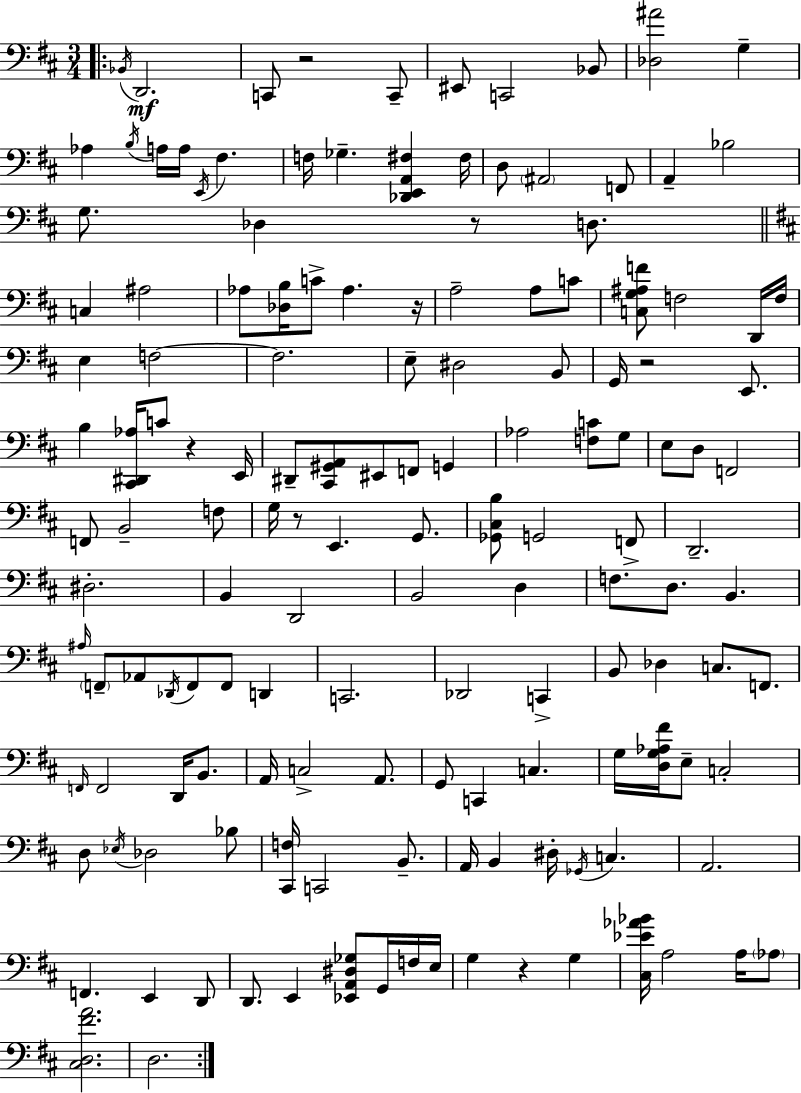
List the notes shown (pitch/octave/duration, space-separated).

{Bb2/s} D2/h. C2/e R/h C2/e E#2/e C2/h Bb2/e [Db3,A#4]/h G3/q Ab3/q {B3/s} A3/s A3/s {E2/s} F#3/q. F3/s Gb3/q. [Db2,E2,A2,F#3]/q F#3/s D3/e A#2/h F2/e A2/q Bb3/h G3/e. Db3/q R/e D3/e. C3/q A#3/h Ab3/e [Db3,B3]/s C4/e Ab3/q. R/s A3/h A3/e C4/e [C3,G3,A#3,F4]/e F3/h D2/s F3/s E3/q F3/h F3/h. E3/e D#3/h B2/e G2/s R/h E2/e. B3/q [C#2,D#2,Ab3]/s C4/e R/q E2/s D#2/e [C#2,G#2,A2]/e E#2/e F2/e G2/q Ab3/h [F3,C4]/e G3/e E3/e D3/e F2/h F2/e B2/h F3/e G3/s R/e E2/q. G2/e. [Gb2,C#3,B3]/e G2/h F2/e D2/h. D#3/h. B2/q D2/h B2/h D3/q F3/e. D3/e. B2/q. {A#3/s} F2/e Ab2/e {Db2/s} F2/e F2/e D2/q C2/h. Db2/h C2/q B2/e Db3/q C3/e. F2/e. {F2/s} F2/h D2/s B2/e. A2/s C3/h A2/e. G2/e C2/q C3/q. G3/s [D3,G3,Ab3,F#4]/s E3/e C3/h D3/e {Eb3/s} Db3/h Bb3/e [C#2,F3]/s C2/h B2/e. A2/s B2/q D#3/s {Gb2/s} C3/q. A2/h. F2/q. E2/q D2/e D2/e. E2/q [Eb2,A2,D#3,Gb3]/e G2/s F3/s E3/s G3/q R/q G3/q [C#3,Eb4,Ab4,Bb4]/s A3/h A3/s Ab3/e [C#3,D3,F#4,A4]/h. D3/h.